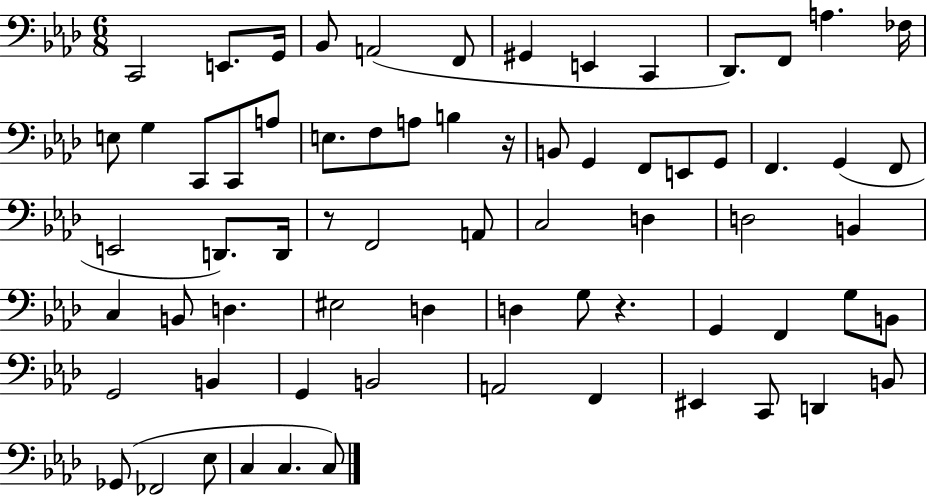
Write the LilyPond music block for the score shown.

{
  \clef bass
  \numericTimeSignature
  \time 6/8
  \key aes \major
  c,2 e,8. g,16 | bes,8 a,2( f,8 | gis,4 e,4 c,4 | des,8.) f,8 a4. fes16 | \break e8 g4 c,8 c,8 a8 | e8. f8 a8 b4 r16 | b,8 g,4 f,8 e,8 g,8 | f,4. g,4( f,8 | \break e,2 d,8.) d,16 | r8 f,2 a,8 | c2 d4 | d2 b,4 | \break c4 b,8 d4. | eis2 d4 | d4 g8 r4. | g,4 f,4 g8 b,8 | \break g,2 b,4 | g,4 b,2 | a,2 f,4 | eis,4 c,8 d,4 b,8 | \break ges,8( fes,2 ees8 | c4 c4. c8) | \bar "|."
}